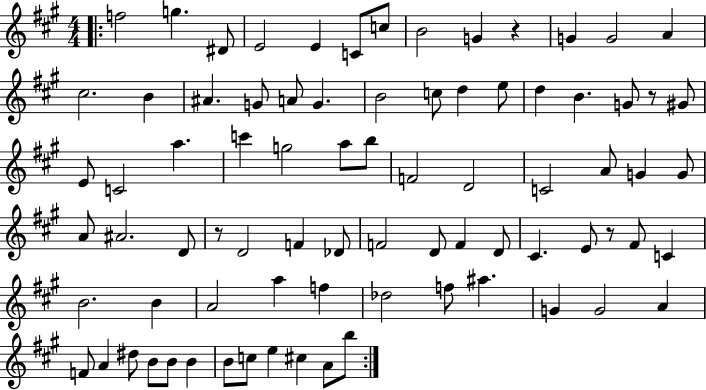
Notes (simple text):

F5/h G5/q. D#4/e E4/h E4/q C4/e C5/e B4/h G4/q R/q G4/q G4/h A4/q C#5/h. B4/q A#4/q. G4/e A4/e G4/q. B4/h C5/e D5/q E5/e D5/q B4/q. G4/e R/e G#4/e E4/e C4/h A5/q. C6/q G5/h A5/e B5/e F4/h D4/h C4/h A4/e G4/q G4/e A4/e A#4/h. D4/e R/e D4/h F4/q Db4/e F4/h D4/e F4/q D4/e C#4/q. E4/e R/e F#4/e C4/q B4/h. B4/q A4/h A5/q F5/q Db5/h F5/e A#5/q. G4/q G4/h A4/q F4/e A4/q D#5/e B4/e B4/e B4/q B4/e C5/e E5/q C#5/q A4/e B5/e